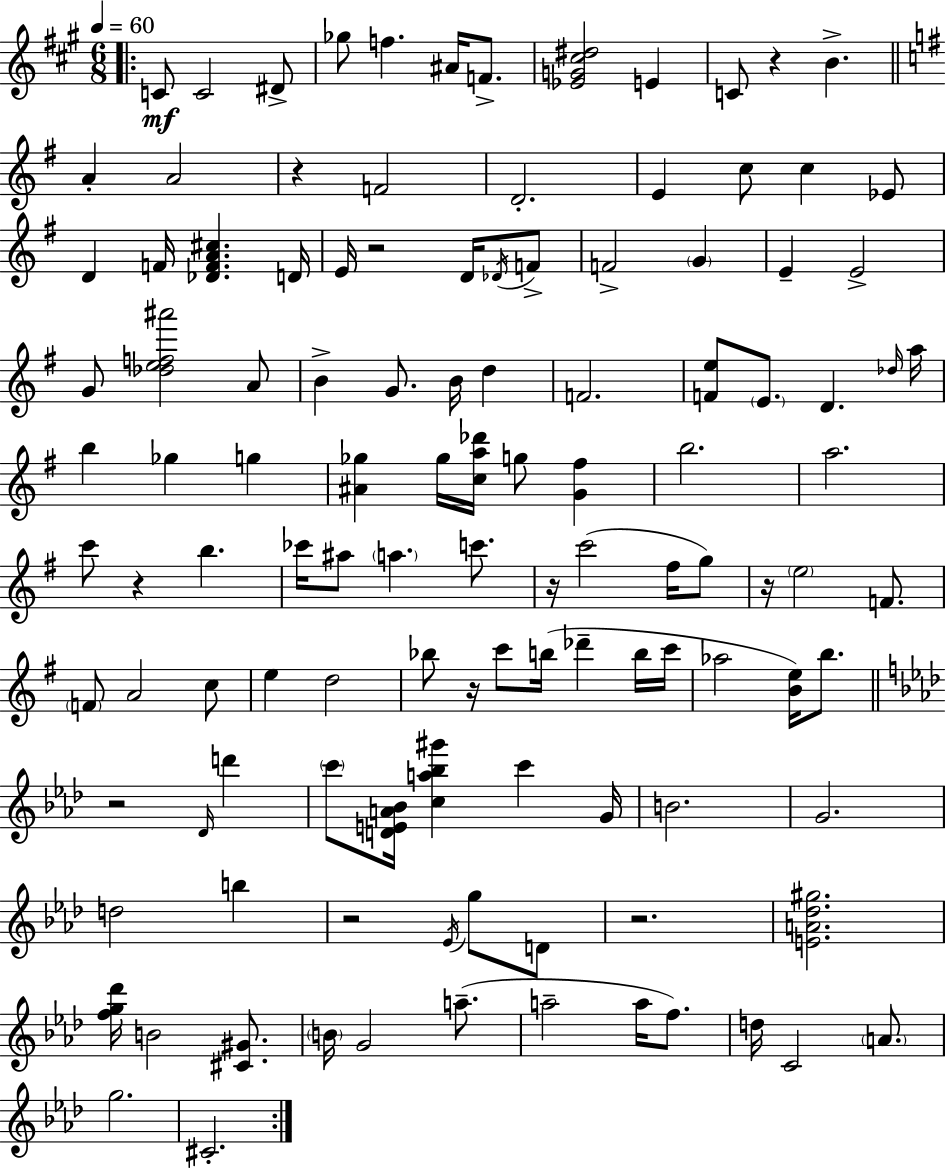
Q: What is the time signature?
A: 6/8